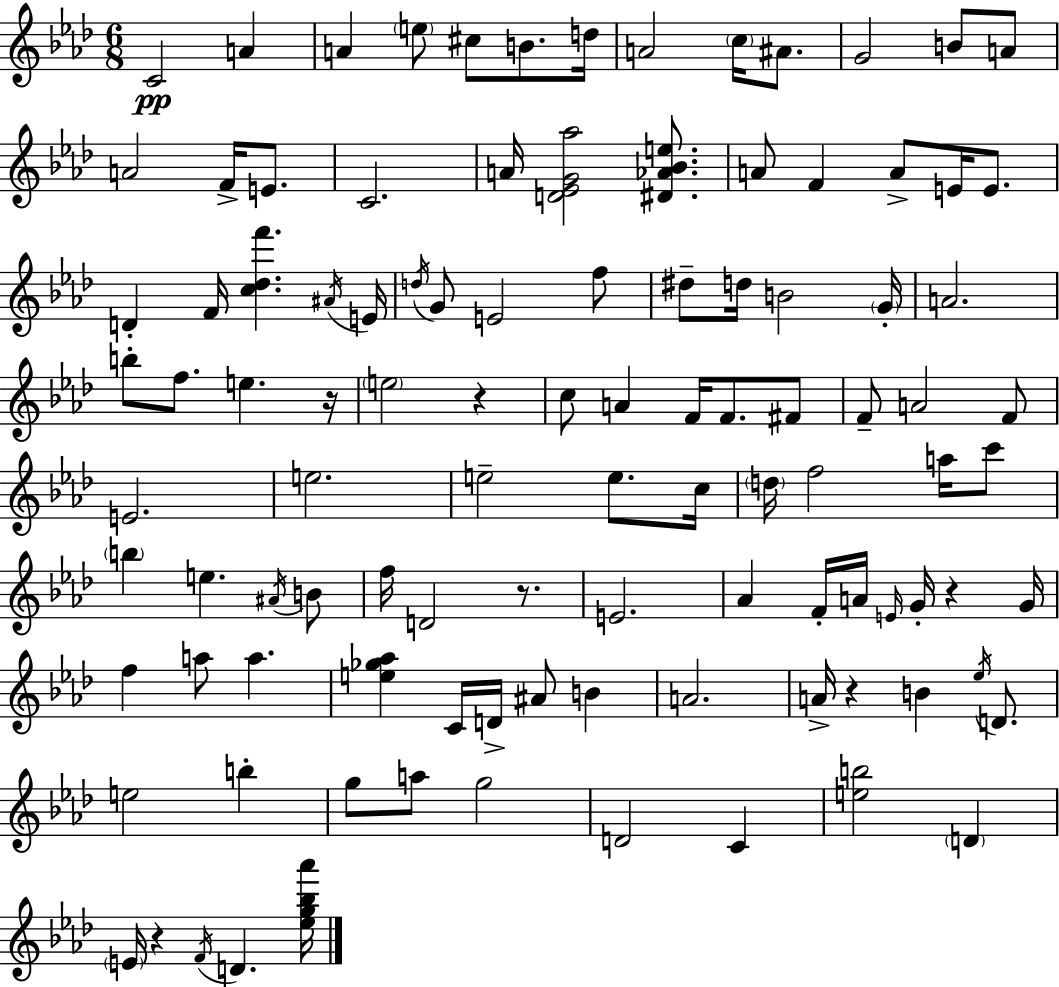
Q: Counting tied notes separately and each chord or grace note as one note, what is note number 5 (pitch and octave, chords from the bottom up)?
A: C#5